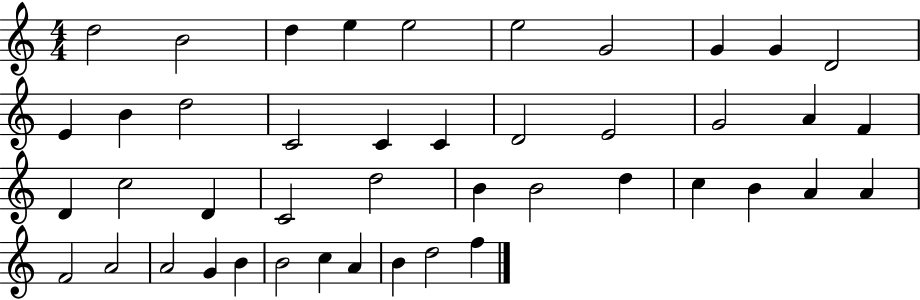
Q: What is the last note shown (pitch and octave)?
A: F5